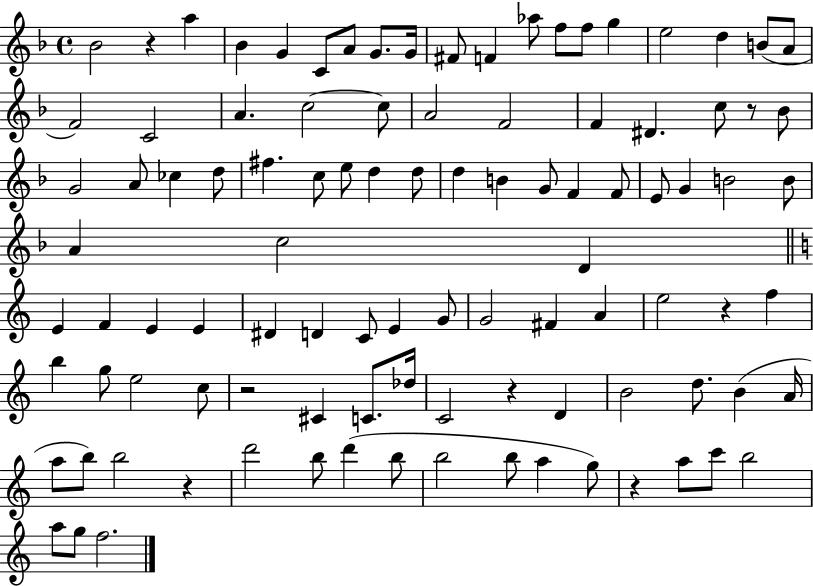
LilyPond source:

{
  \clef treble
  \time 4/4
  \defaultTimeSignature
  \key f \major
  bes'2 r4 a''4 | bes'4 g'4 c'8 a'8 g'8. g'16 | fis'8 f'4 aes''8 f''8 f''8 g''4 | e''2 d''4 b'8( a'8 | \break f'2) c'2 | a'4. c''2~ c''8 | a'2 f'2 | f'4 dis'4. c''8 r8 bes'8 | \break g'2 a'8 ces''4 d''8 | fis''4. c''8 e''8 d''4 d''8 | d''4 b'4 g'8 f'4 f'8 | e'8 g'4 b'2 b'8 | \break a'4 c''2 d'4 | \bar "||" \break \key a \minor e'4 f'4 e'4 e'4 | dis'4 d'4 c'8 e'4 g'8 | g'2 fis'4 a'4 | e''2 r4 f''4 | \break b''4 g''8 e''2 c''8 | r2 cis'4 c'8. des''16 | c'2 r4 d'4 | b'2 d''8. b'4( a'16 | \break a''8 b''8) b''2 r4 | d'''2 b''8 d'''4( b''8 | b''2 b''8 a''4 g''8) | r4 a''8 c'''8 b''2 | \break a''8 g''8 f''2. | \bar "|."
}